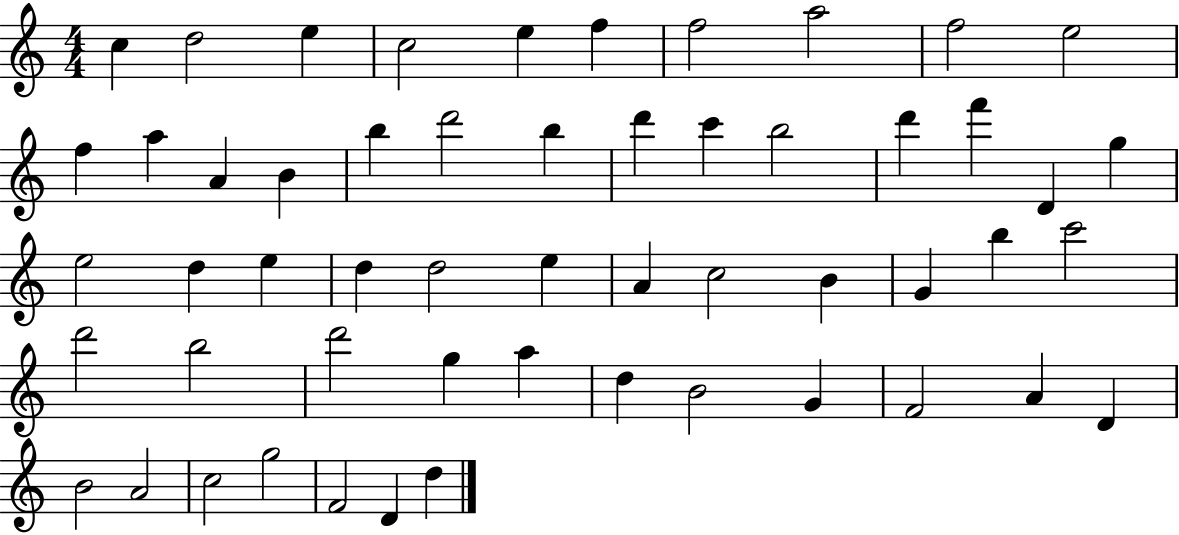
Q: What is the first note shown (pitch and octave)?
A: C5